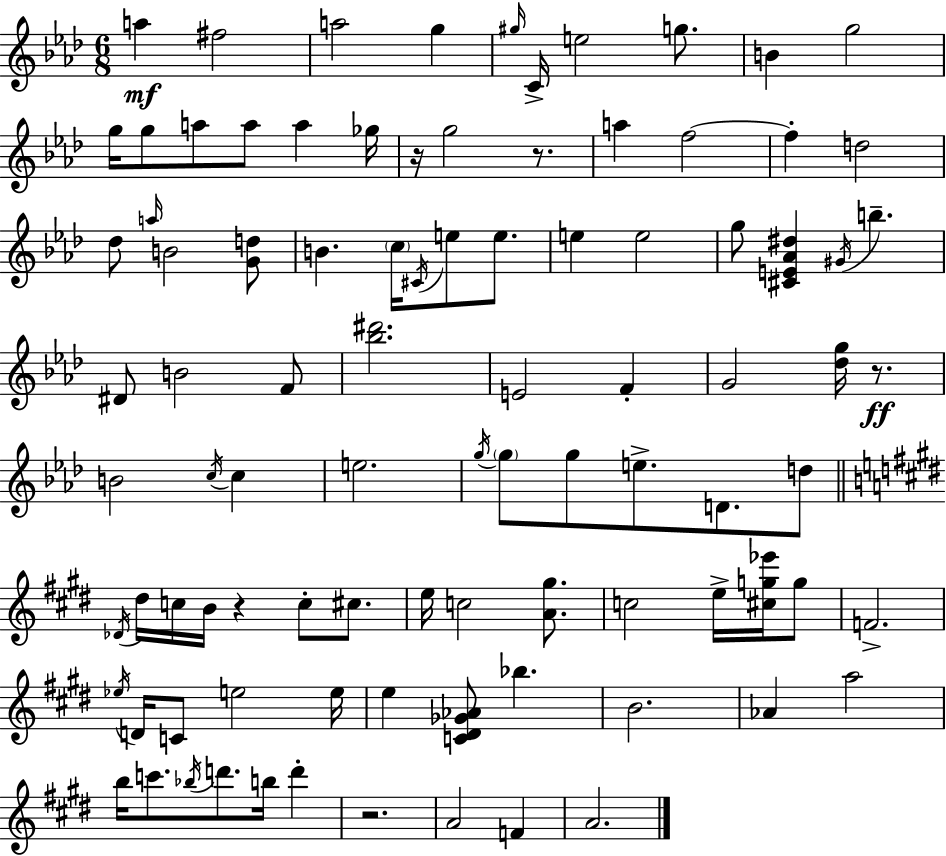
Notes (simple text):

A5/q F#5/h A5/h G5/q {G#5/s} C4/s E5/h G5/e. B4/q G5/h G5/s G5/e A5/e A5/e A5/q Gb5/s R/s G5/h R/e. A5/q F5/h F5/q D5/h Db5/e {A5/s} B4/h [G4,D5]/e B4/q. C5/s {C#4/s} E5/e E5/e. E5/q E5/h G5/e [C#4,E4,Ab4,D#5]/q {G#4/s} B5/q. D#4/e B4/h F4/e [Bb5,D#6]/h. E4/h F4/q G4/h [Db5,G5]/s R/e. B4/h {C5/s} C5/q E5/h. {G5/s} G5/e G5/e E5/e. D4/e. D5/e {Db4/s} D#5/s C5/s B4/s R/q C5/e C#5/e. E5/s C5/h [A4,G#5]/e. C5/h E5/s [C#5,G5,Eb6]/s G5/e F4/h. {Eb5/s} D4/s C4/e E5/h E5/s E5/q [C4,D#4,Gb4,Ab4]/e Bb5/q. B4/h. Ab4/q A5/h B5/s C6/e. {Bb5/s} D6/e. B5/s D6/q R/h. A4/h F4/q A4/h.